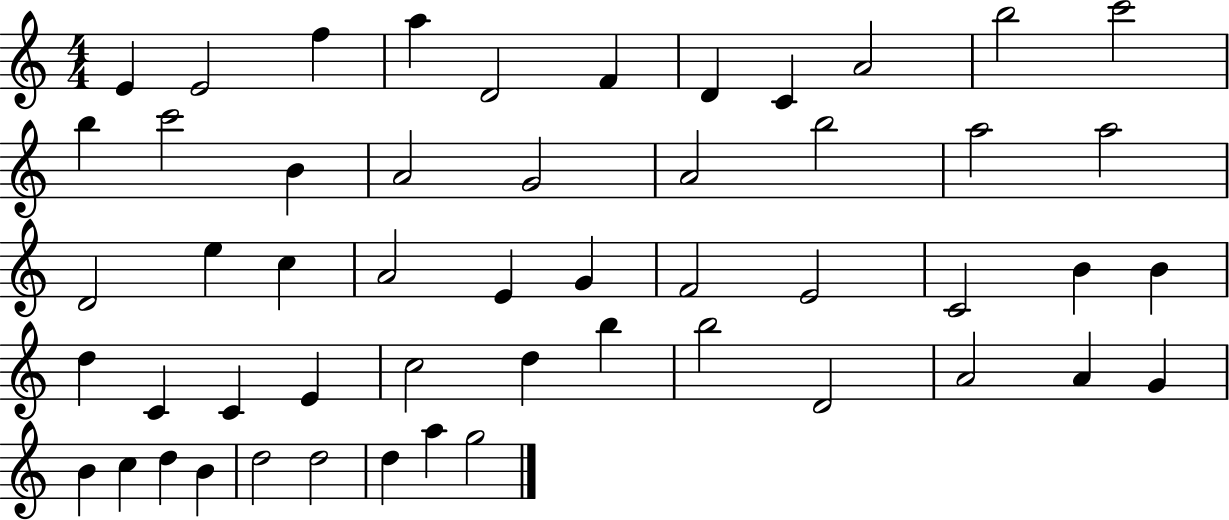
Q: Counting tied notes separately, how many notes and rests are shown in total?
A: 52